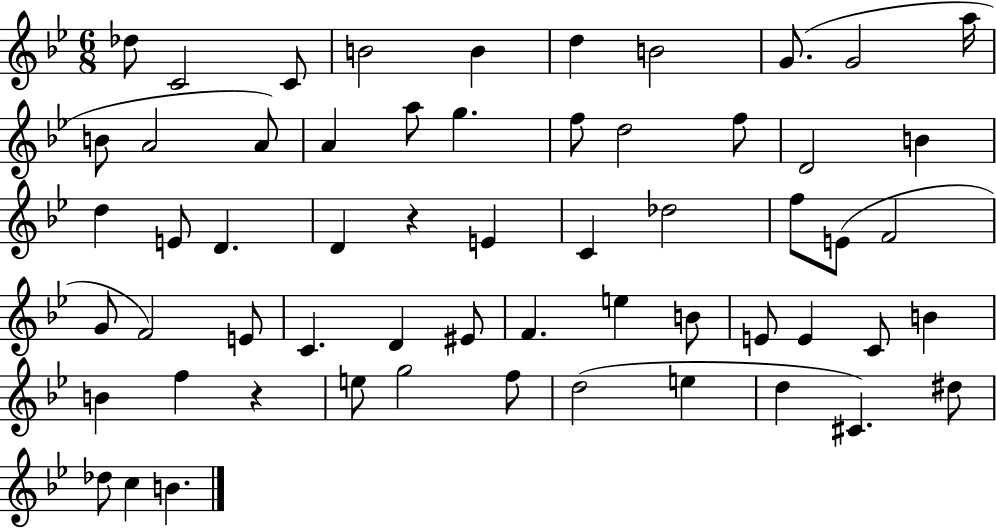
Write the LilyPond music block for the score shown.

{
  \clef treble
  \numericTimeSignature
  \time 6/8
  \key bes \major
  des''8 c'2 c'8 | b'2 b'4 | d''4 b'2 | g'8.( g'2 a''16 | \break b'8 a'2 a'8) | a'4 a''8 g''4. | f''8 d''2 f''8 | d'2 b'4 | \break d''4 e'8 d'4. | d'4 r4 e'4 | c'4 des''2 | f''8 e'8( f'2 | \break g'8 f'2) e'8 | c'4. d'4 eis'8 | f'4. e''4 b'8 | e'8 e'4 c'8 b'4 | \break b'4 f''4 r4 | e''8 g''2 f''8 | d''2( e''4 | d''4 cis'4.) dis''8 | \break des''8 c''4 b'4. | \bar "|."
}